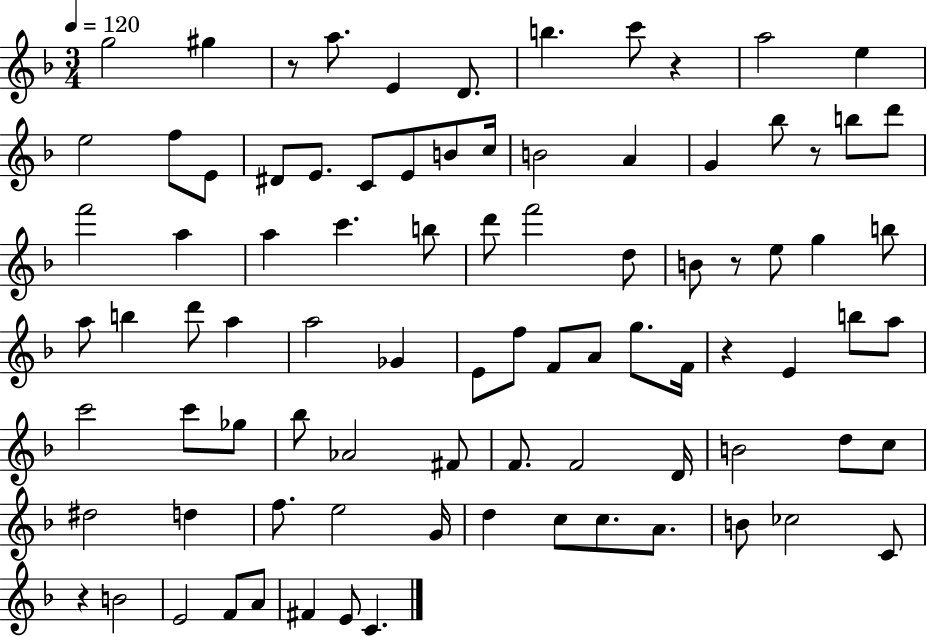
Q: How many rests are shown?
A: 6